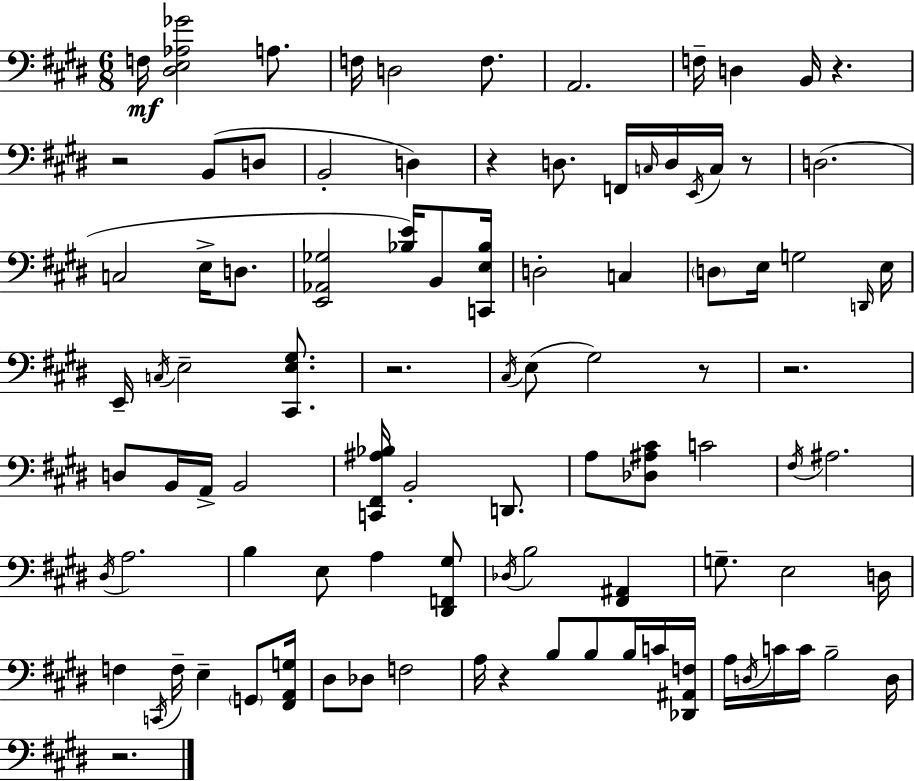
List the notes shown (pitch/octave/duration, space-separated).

F3/s [D#3,E3,Ab3,Gb4]/h A3/e. F3/s D3/h F3/e. A2/h. F3/s D3/q B2/s R/q. R/h B2/e D3/e B2/h D3/q R/q D3/e. F2/s {C3/s} D3/s {E2/s} C3/s R/e D3/h. C3/h E3/s D3/e. [E2,Ab2,Gb3]/h [Bb3,E4]/s B2/e [C2,E3,Bb3]/s D3/h C3/q D3/e E3/s G3/h {D2/s} E3/s E2/s {C3/s} E3/h [C#2,E3,G#3]/e. R/h. {C#3/s} E3/e G#3/h R/e R/h. D3/e B2/s A2/s B2/h [C2,F#2,A#3,Bb3]/s B2/h D2/e. A3/e [Db3,A#3,C#4]/e C4/h {F#3/s} A#3/h. {D#3/s} A3/h. B3/q E3/e A3/q [D#2,F2,G#3]/e {Db3/s} B3/h [F#2,A#2]/q G3/e. E3/h D3/s F3/q {C2/s} F3/s E3/q G2/e [F#2,A2,G3]/s D#3/e Db3/e F3/h A3/s R/q B3/e B3/e B3/s C4/s [Db2,A#2,F3]/s A3/s {D3/s} C4/s C4/s B3/h D3/s R/h.